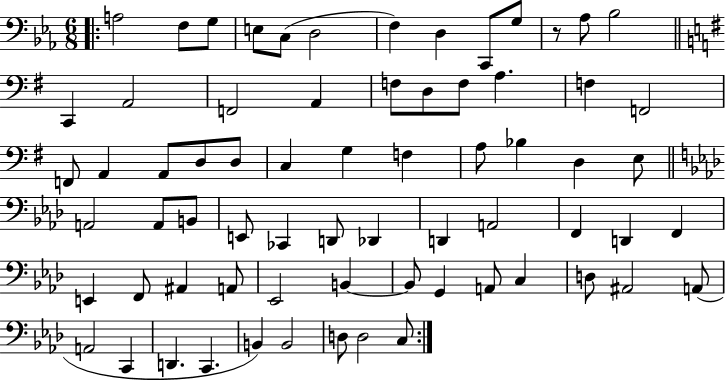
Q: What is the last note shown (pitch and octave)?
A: C3